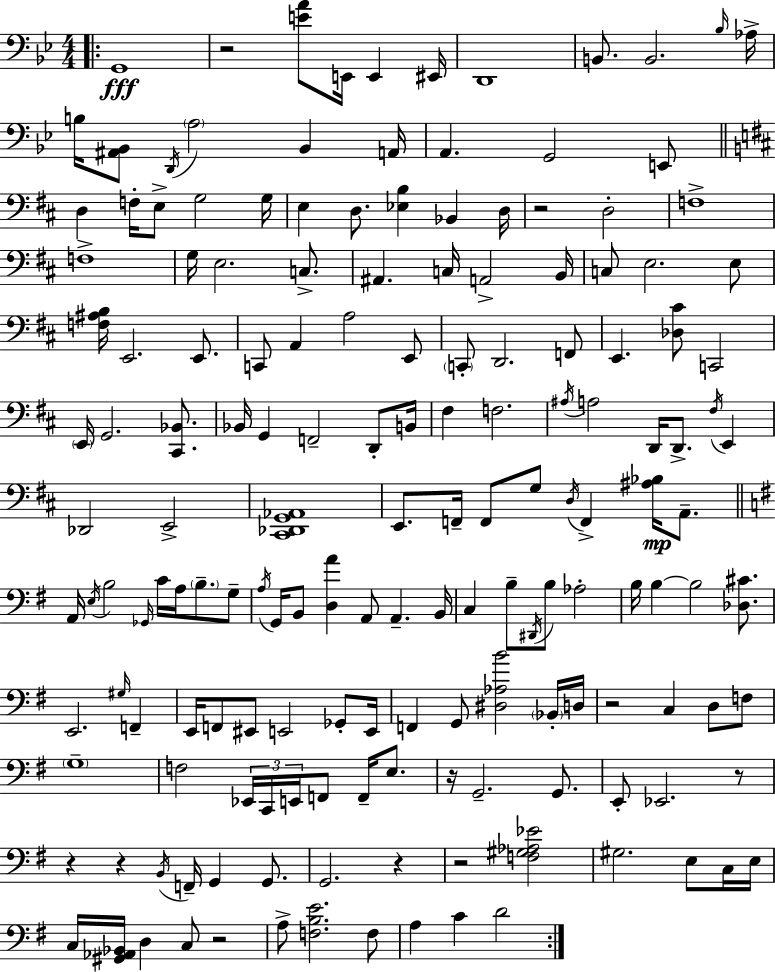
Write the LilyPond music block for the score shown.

{
  \clef bass
  \numericTimeSignature
  \time 4/4
  \key g \minor
  \repeat volta 2 { \bar ".|:" g,1\fff | r2 <e' a'>8 e,16 e,4 eis,16 | d,1 | b,8. b,2. \grace { bes16 } aes16-> | \break b16 <ais, bes,>8 \acciaccatura { d,16 } \parenthesize a2 bes,4 a,16 | a,4. g,2 e,8 | \bar "||" \break \key d \major d4 f16-. e8-> g2 g16 | e4 d8. <ees b>4 bes,4 d16 | r2 d2-. | f1-> | \break f1-> | g16 e2. c8.-> | ais,4. c16 a,2-> b,16 | c8 e2. e8 | \break <f ais b>16 e,2. e,8. | c,8 a,4 a2 e,8 | \parenthesize c,8-. d,2. f,8 | e,4. <des cis'>8 c,2 | \break \parenthesize e,16 g,2. <cis, bes,>8. | bes,16 g,4 f,2-- d,8-. b,16 | fis4 f2. | \acciaccatura { ais16 } a2 d,16 d,8.-> \acciaccatura { fis16 } e,4 | \break des,2 e,2-> | <cis, des, g, aes,>1 | e,8. f,16-- f,8 g8 \acciaccatura { d16 } f,4-> <ais bes>16\mp a,8.-- | \bar "||" \break \key g \major a,16 \acciaccatura { e16 } b2 \grace { ges,16 } c'16 a16 \parenthesize b8.-- g8-- | \acciaccatura { a16 } g,16 b,8 <d a'>4 a,8 a,4.-- b,16 | c4 b8-- \acciaccatura { dis,16 } b8 aes2-. | b16 b4~ b2 <des cis'>8. | \break e,2. \grace { gis16 } f,4-- | e,16 f,8 eis,8 e,2 ges,8-. e,16 | f,4 g,8 <dis aes b'>2 \parenthesize bes,16-. d16 | r2 c4 d8 f8 | \break \parenthesize g1-- | f2 \tuplet 3/2 { ees,16 c,16 e,16 } f,8 f,16-- e8. | r16 g,2.-- g,8. | e,8-. ees,2. r8 | \break r4 r4 \acciaccatura { b,16 } f,16-- g,4 g,8. | g,2. r4 | r2 <f gis aes ees'>2 | gis2. e8 c16 e16 | \break c16 <gis, aes, bes,>16 d4 c8 r2 | a8-> <f b e'>2. f8 | a4 c'4 d'2 | }
}